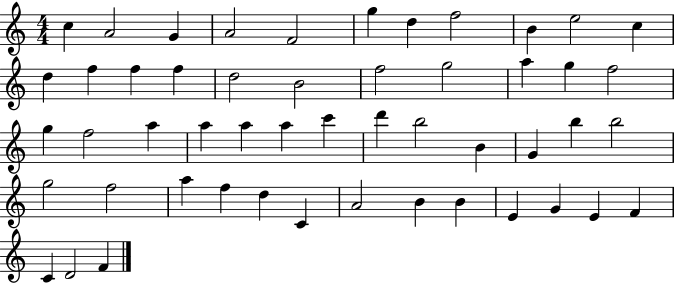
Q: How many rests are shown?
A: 0